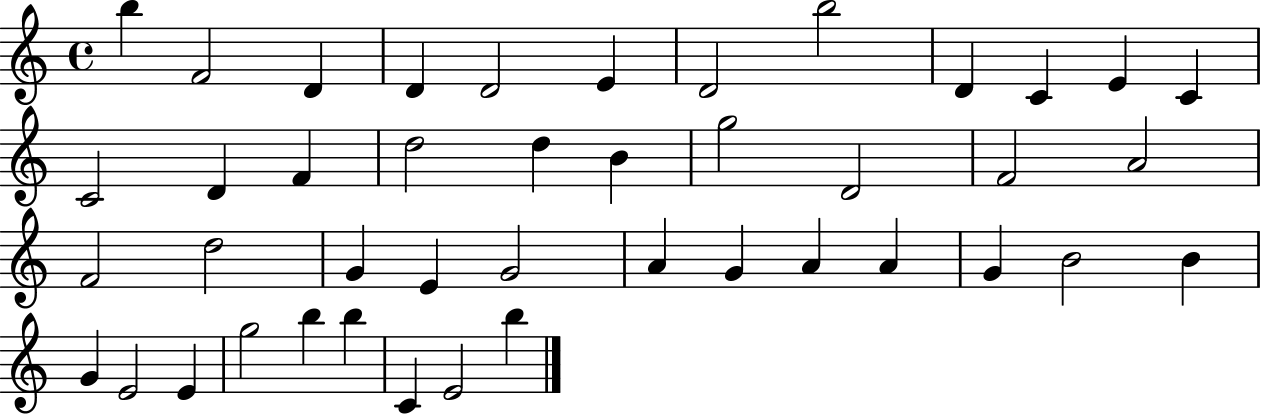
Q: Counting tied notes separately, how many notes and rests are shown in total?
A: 43